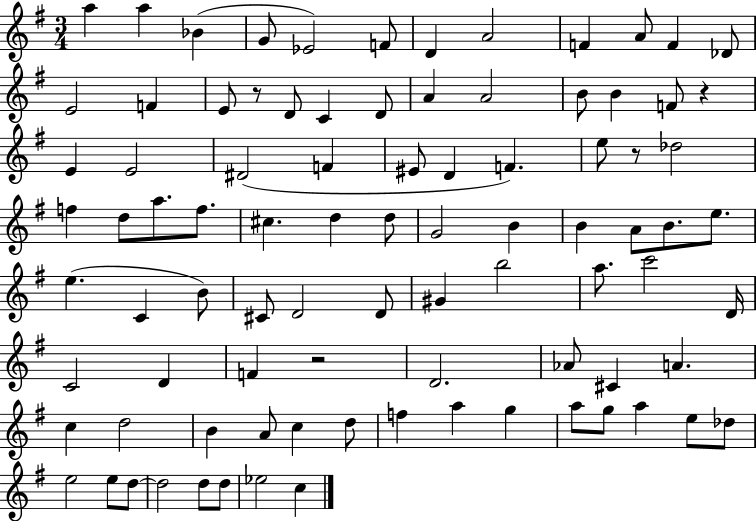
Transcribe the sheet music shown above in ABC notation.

X:1
T:
M:3/4
L:1/8
K:G
a2 a2 (_B2 | G _E4) =F | D2 A4 | =F2 A =F2 _D |
E4 =F2 | E z D C2 D | A2 A4 | B B2 =F z2 |
E2 E4 | (^D4 =F2 | ^E D2 =F3) | e z _d4 |
=f2 d a3/2 =f3/2 | ^c3 d2 d | G4 B2 | B2 A B3/2 e3/2 |
(e3 C2 B) | ^C D4 D | ^G2 b4 | a3/2 c'4 D/2 |
C4 D2 | =F2 z4 | D6 | _A ^C2 =A3 |
c2 d4 | B2 A c2 d | =f2 a2 g2 | a g a2 e _d |
e4 e d- | d4 d d | _e4 c2 |]